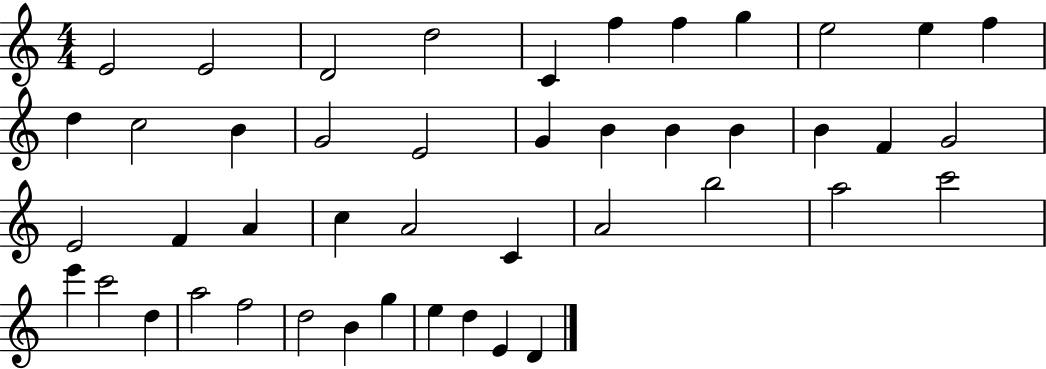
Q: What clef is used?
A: treble